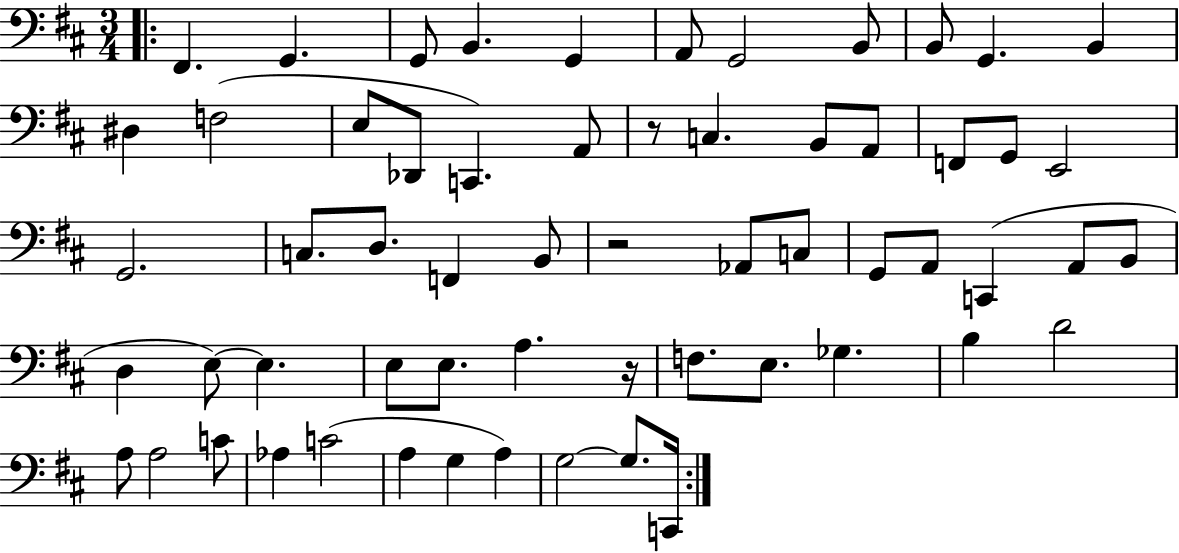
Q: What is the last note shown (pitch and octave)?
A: C2